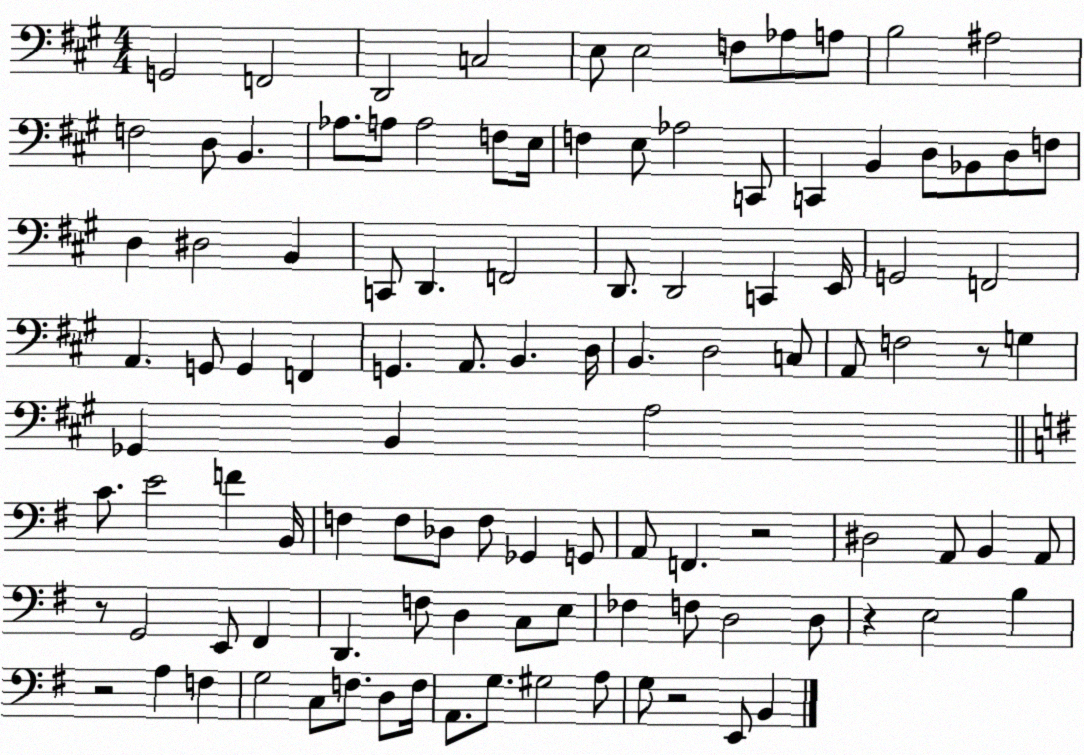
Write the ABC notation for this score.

X:1
T:
M:4/4
L:1/8
K:A clef=bass
=G,,4 =F,,4 | D,,4 =C,4 | E, E,4 =F, _A, =A, | B,4 ^A,4 |
=F,4 D, B,,3 | _A,3/2 =A, =A,4 =F, E,/2 | =F,2 E, _A,4 =C,, | =C,,2 B,,2 D, _B,, D, =F, |
D,2 ^D,4 B,,2 | =C,, D,,3 =F,,4 | D,,3/2 D,,4 =C,,2 E,,/2 | =G,,4 =F,,4 |
A,,3 =G,, =G,,2 =F,,2 | =G,,3 A,,3/2 B,,3 D,/2 | B,,3 D,4 =C, | A,, =F,4 z =G,2 |
_G,,2 B,,2 A,4 ||
K:G clef=bass
C3/2 E4 =F2 B,,/2 | =F,2 =F, _D, =F, _G,,2 =G,, | A,, =F,,3 z4 | ^D,4 A,, B,,2 A,, |
z G,,4 E,, F,,2 | D,,3 =F, D,2 C, E, | _F,2 =F, D,4 D, | z2 E,4 B,2 |
z4 A,2 =F,2 | G,4 C, =F,3/2 D, =F,/2 | A,,3/2 G,3/2 ^G,4 A, | G, z4 E,, B,,2 |]